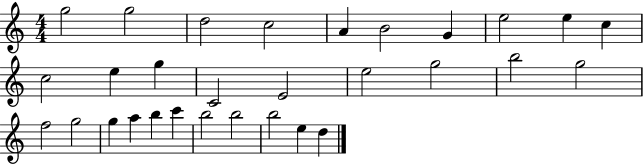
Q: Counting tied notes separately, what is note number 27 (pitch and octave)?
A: B5